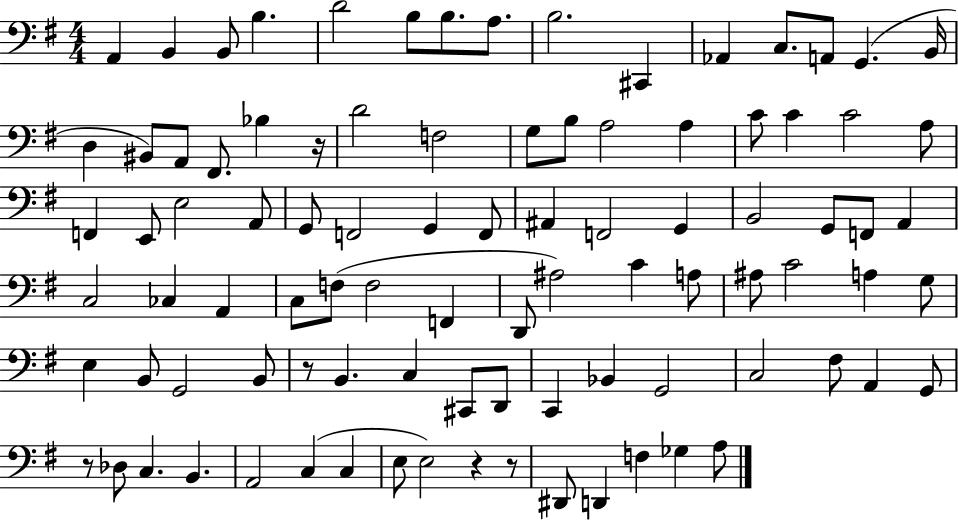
X:1
T:
M:4/4
L:1/8
K:G clef=bass
A,,2 B,,2 B,, B,3 | D4 B, B,3/2 A,3/2 | B,6 ^C,,2 | _A,,2 C,3/2 =A,, (G,,3 B,,/2 |
D,2 ^B,,) A,, F,,3/2 _B,2 z/2 | D4 =F,4 | G, B, A,4 A,2 | C C2 C4 A, |
=F,,2 E,, E,4 A,, | G,, =F,,4 G,,2 =F,, | ^A,,2 =F,,4 G,,2 | B,,4 G,, =F,, A,,2 |
C,4 _C,2 A,,2 | C, (=F, =F,4 =F,,2 | D,, ^A,4) C2 =A, | ^A, C4 =A,2 G, |
E,2 B,, G,,4 B,, | z B,,3 C,2 ^C,, D,, | C,,2 _B,,2 G,,4 | C,4 F, A,,2 G,, |
z _D, C,3 B,,3 | A,,4 (C,2 C,2 | E, E,4) z2 z | ^D,, =D,,2 =F,2 _G,2 A, |]